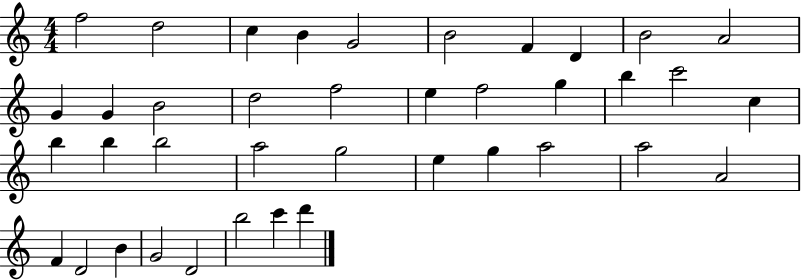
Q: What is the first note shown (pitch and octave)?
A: F5